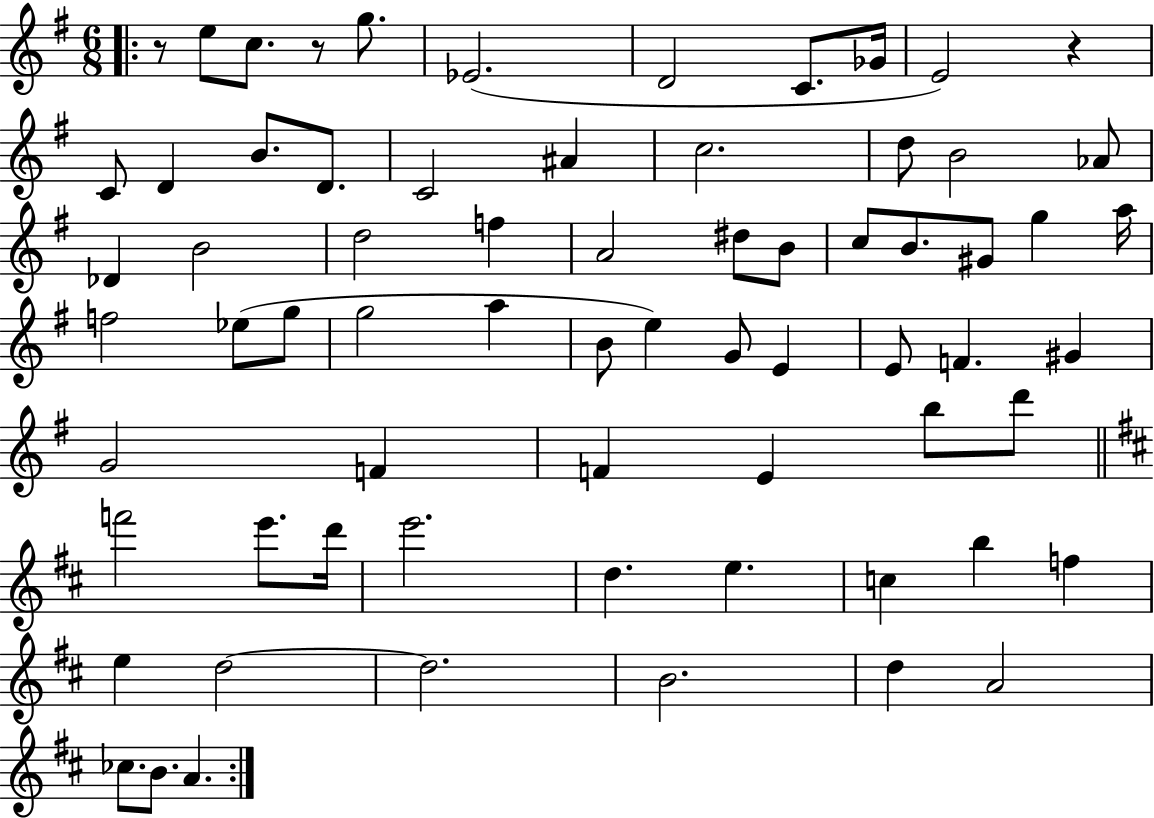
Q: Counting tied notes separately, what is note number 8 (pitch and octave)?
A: E4